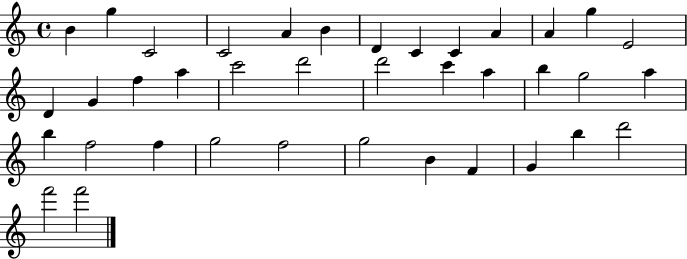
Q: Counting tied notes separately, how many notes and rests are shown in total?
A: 38